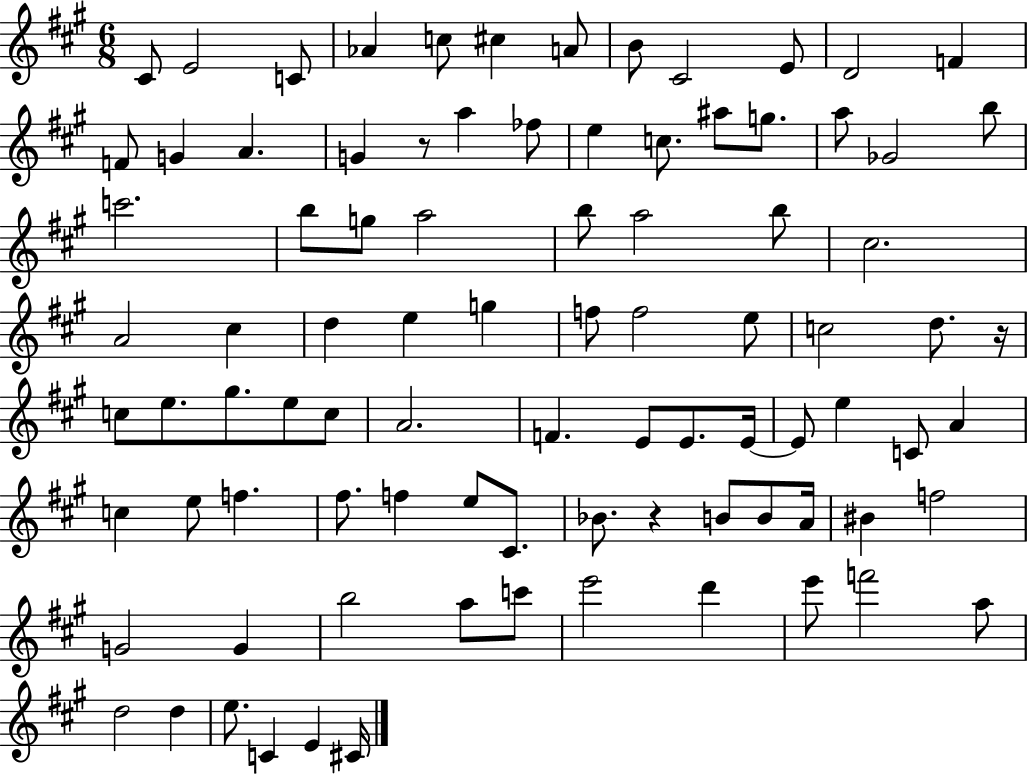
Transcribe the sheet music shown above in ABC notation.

X:1
T:
M:6/8
L:1/8
K:A
C E4 =C | _A2 =c ^c2 =A | B C4 E | D4 =F2 |
=F =G2 A3 | =G2 z a2 _f | e2 =c3/2 ^a =g3/2 | a _G4 b |
=c'6 | b =g a4 | b a4 b | c6 |
A4 c2 | d2 e2 =g2 | =f =f4 e | =c4 d3/2 z/2 |
=c e3/2 g3/2 e =c | A6 | =F3 E E3/2 E/2- | E e2 =C A2 |
=c2 e =f3 | f3/2 =f2 e C3/2 | _B3/2 z2 =B =B A/2 | ^B2 =f4 |
=G4 =G2 | b4 a =c' | e'4 d'2 | e' =f'4 a |
d4 d2 | e3/2 =C2 E2 ^C/2 |]